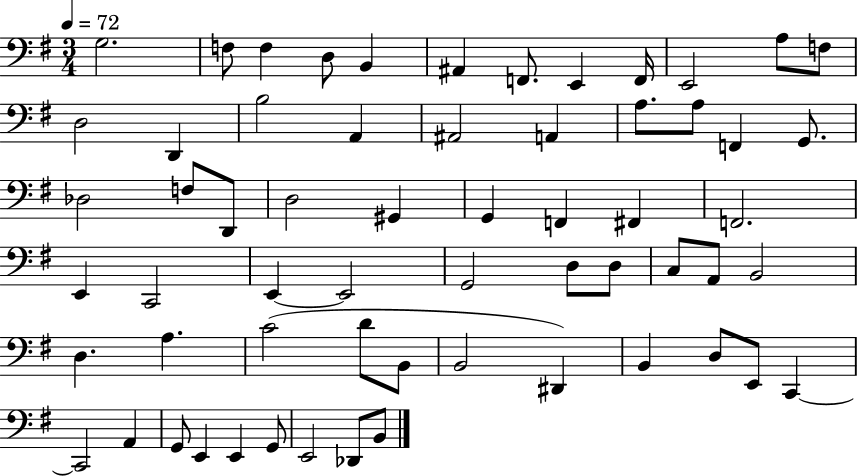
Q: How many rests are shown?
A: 0